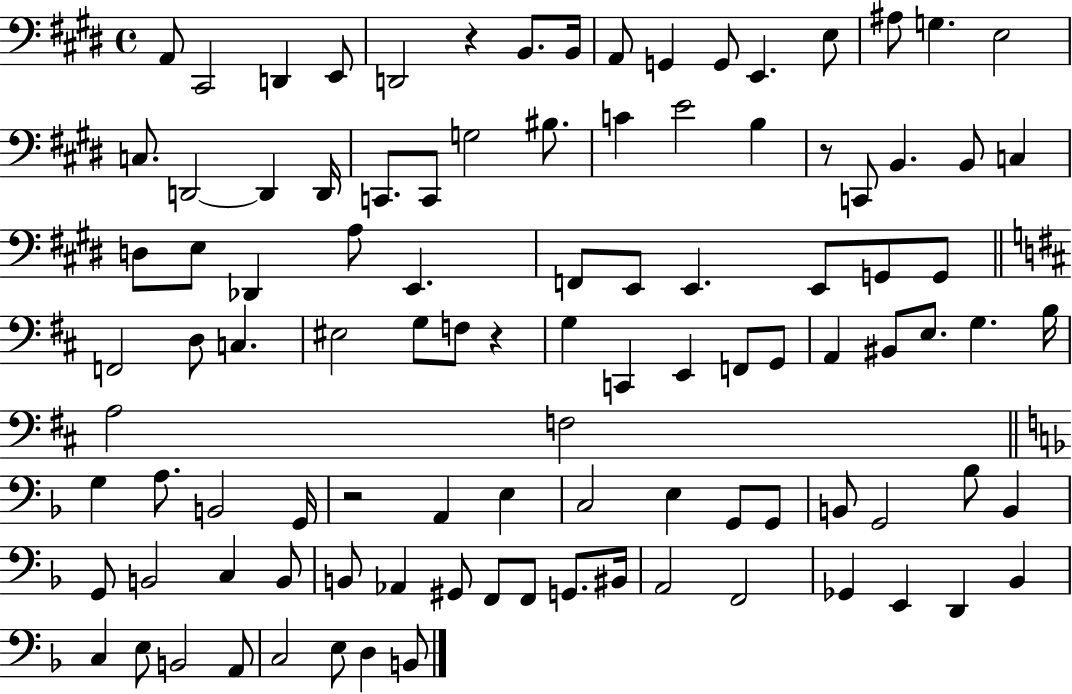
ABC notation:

X:1
T:
M:C
L:1/8
K:E clef=bass
A,, C,,4 =D,,2 E,, | =D,,4 z2 B,,3/2 B,,/2 | A,, =G,,2 =G,, E,,3 E, | ^A, =G,3 E,4 |
=C,3/2 =D,,4- =D,,2 =D,,/2 | =C,,3/2 =C,, =G,4 ^B,3/2 | =C2 E4 B,2 | z =C,, B,,3 B,, =C,2 |
=D, E, _D,,2 A, E,,3 | =F,, E,, E,,3 E,, =G,, =G,, ||
K:Bm clef=bass
=F,,4 D, =C,3 | ^E,4 G, =F, z2 | G,2 =C,,2 E,,2 =F,, G,, | A,,2 ^B,, E,3/2 G,3 =B,/2 |
A,4 =F,4 ||
K:F clef=bass
G,2 A,3/2 =B,,4 G,,/2 | z4 A,,2 E,2 | C,4 E,2 G,, G,, | =B,, G,,4 _B, =B,,2 |
G,, =B,,4 C,2 =B,, | =B,, _A,,2 ^G,, F,, F,, =G,,3/2 ^B,,/2 | A,,4 F,,4 | _G,,2 E,,2 D,,2 B,,2 |
C,2 E, =B,,4 A,, | C,4 E, D,2 =B,, |]